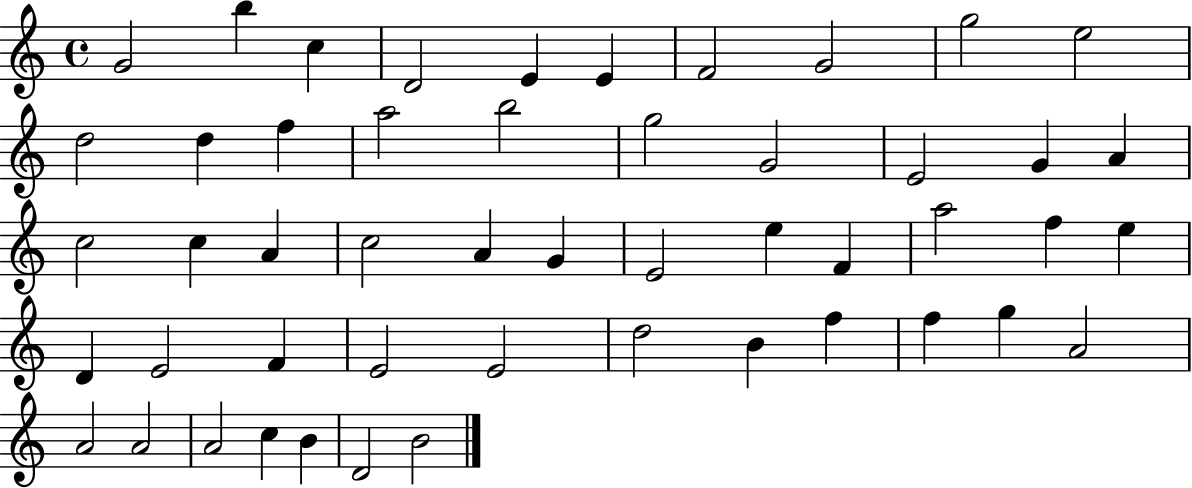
X:1
T:
M:C
L:1/8
K:C
G4 b2 c2 | D4 E2 E2 | F4 G4 | g4 e4 |
d4 d2 f2 | a4 b4 | g4 G4 | E4 G2 A2 |
c4 c2 A2 | c4 A2 G2 | E4 e2 F2 | a4 f2 e2 |
D2 E4 F2 | E4 E4 | d4 B2 f2 | f2 g2 A4 |
A4 A4 | A4 c2 B2 | D4 B4 |]